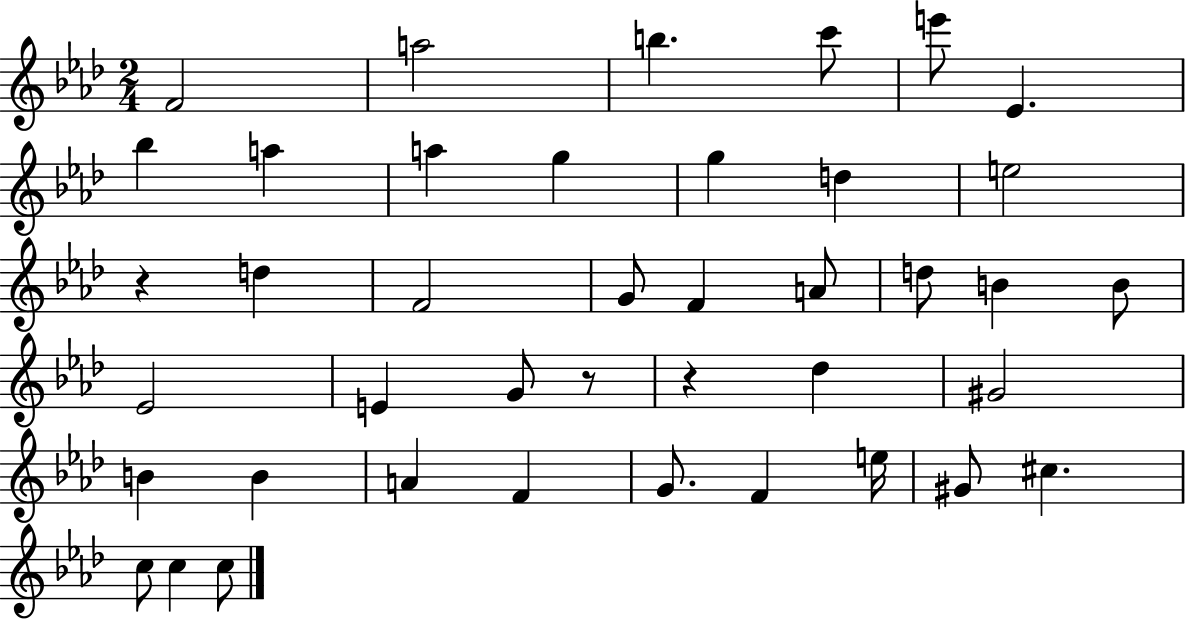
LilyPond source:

{
  \clef treble
  \numericTimeSignature
  \time 2/4
  \key aes \major
  f'2 | a''2 | b''4. c'''8 | e'''8 ees'4. | \break bes''4 a''4 | a''4 g''4 | g''4 d''4 | e''2 | \break r4 d''4 | f'2 | g'8 f'4 a'8 | d''8 b'4 b'8 | \break ees'2 | e'4 g'8 r8 | r4 des''4 | gis'2 | \break b'4 b'4 | a'4 f'4 | g'8. f'4 e''16 | gis'8 cis''4. | \break c''8 c''4 c''8 | \bar "|."
}